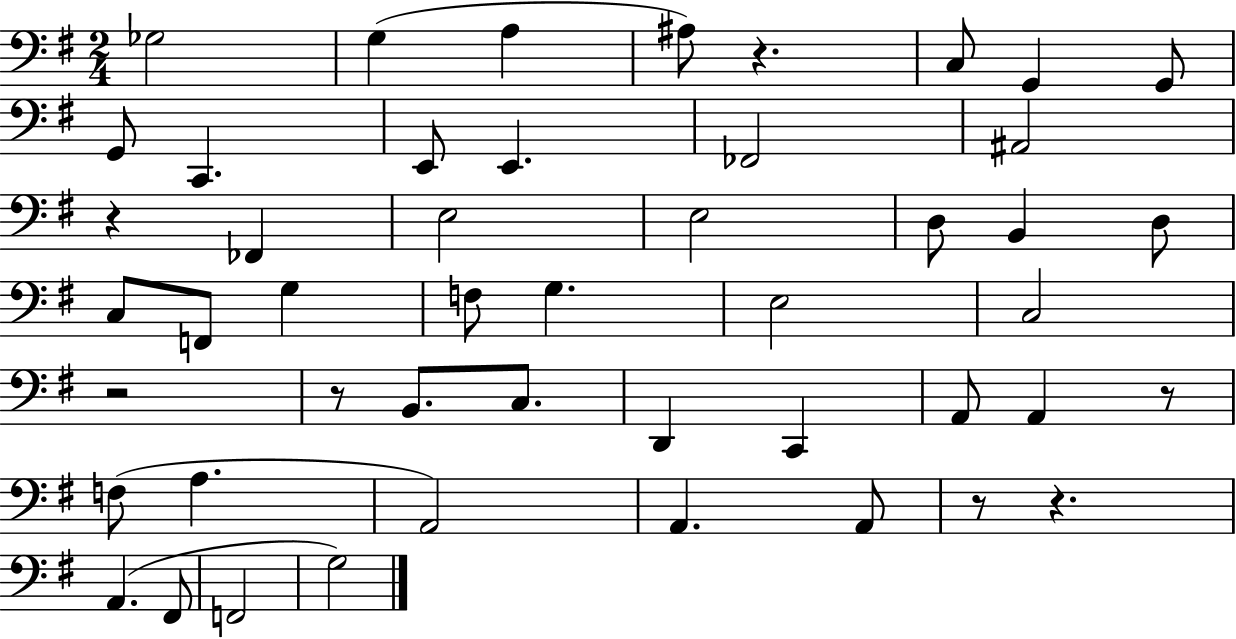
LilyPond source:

{
  \clef bass
  \numericTimeSignature
  \time 2/4
  \key g \major
  ges2 | g4( a4 | ais8) r4. | c8 g,4 g,8 | \break g,8 c,4. | e,8 e,4. | fes,2 | ais,2 | \break r4 fes,4 | e2 | e2 | d8 b,4 d8 | \break c8 f,8 g4 | f8 g4. | e2 | c2 | \break r2 | r8 b,8. c8. | d,4 c,4 | a,8 a,4 r8 | \break f8( a4. | a,2) | a,4. a,8 | r8 r4. | \break a,4.( fis,8 | f,2 | g2) | \bar "|."
}